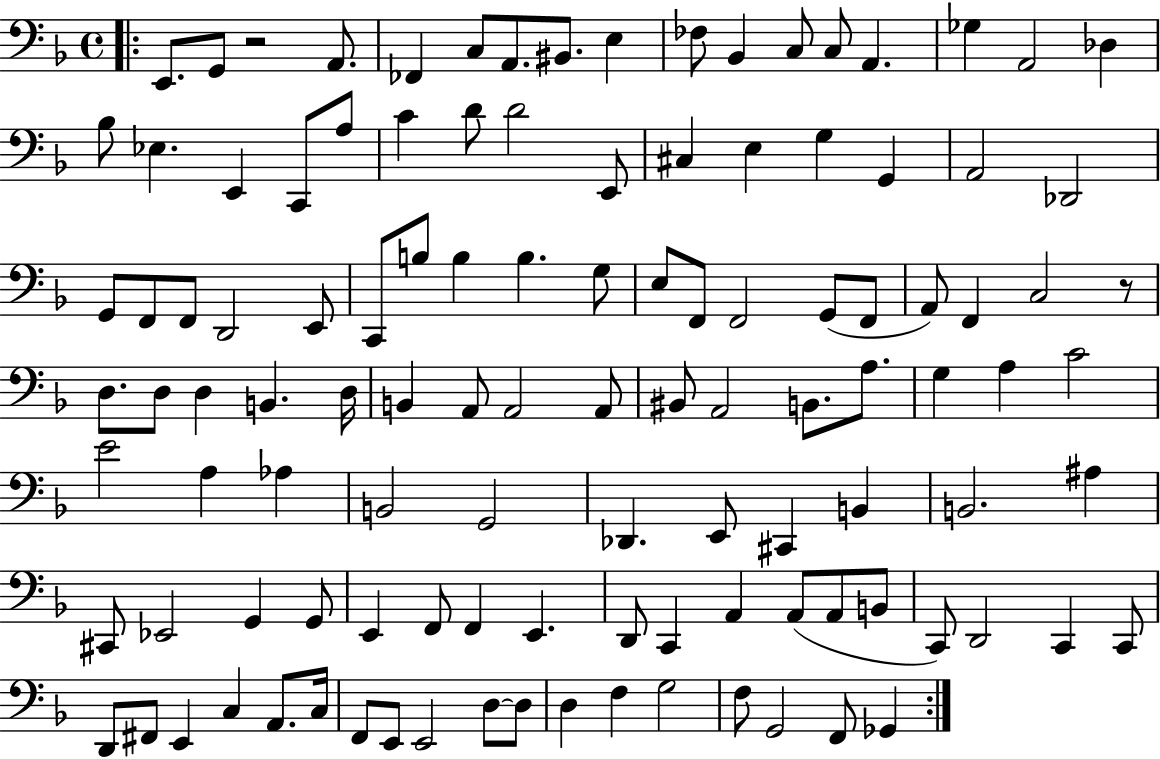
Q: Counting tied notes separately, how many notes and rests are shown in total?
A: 114